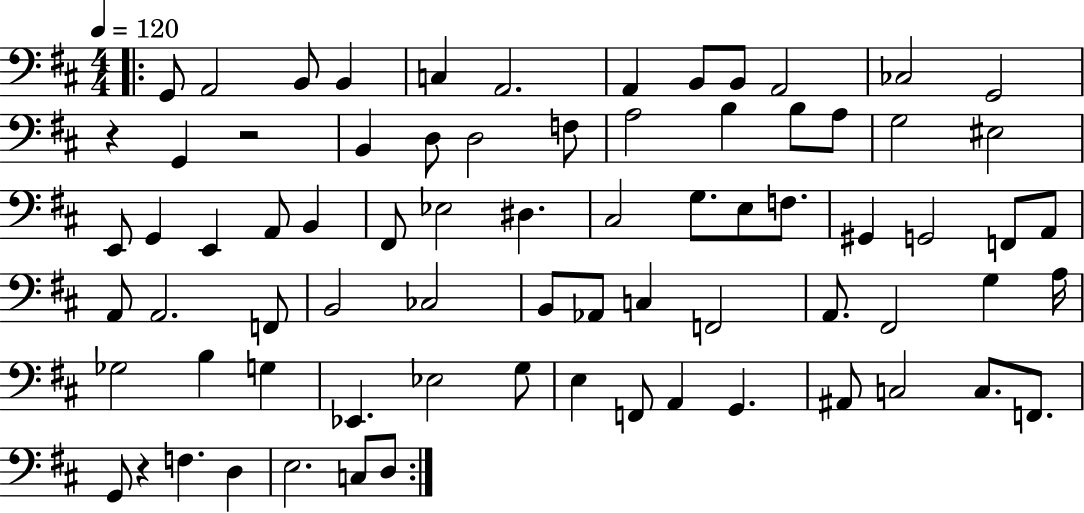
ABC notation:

X:1
T:
M:4/4
L:1/8
Q:1/4=120
K:D clef=bass
|: G,, A,,4 B,, B,,2 | =C,2 A,,6 | A,,2 B,, B,, A,,4 | _C,4 G,,4 |
z2 G,,2 z4 | B,,2 D, D,4 =F, | A,4 B,2 B, A, | G,4 ^E,4 |
E,, G,,2 E,,2 A,, B,,2 | F,, _E,4 ^D,3 | C,4 G,3/2 E, =F,3/2 | ^G,,2 =G,,4 =F,, A,, |
A,, A,,6 =F,, | B,,4 _C,4 | B,, _A,, =C,2 =F,,4 | A,,3/2 F,,4 G,2 A,/2 |
_G,4 B,2 =G,2 | _E,,3 _E,4 G, | E,2 =F,, A,,2 G,,3 | ^A,, =C,4 =C,3/2 =F,,3/2 |
G,, z2 =F,3 D,2 | E,6 =C, D, :|